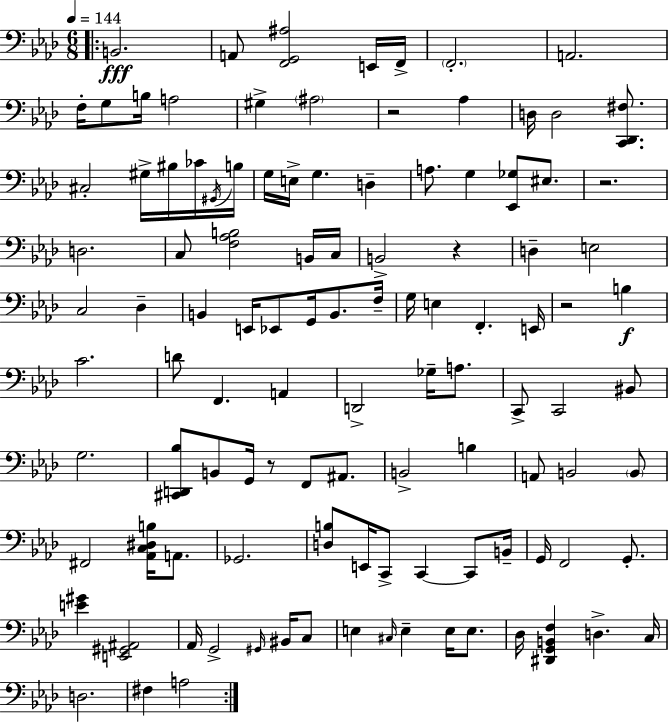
{
  \clef bass
  \numericTimeSignature
  \time 6/8
  \key f \minor
  \tempo 4 = 144
  \repeat volta 2 { \bar ".|:" b,2.\fff | a,8 <f, g, ais>2 e,16 f,16-> | \parenthesize f,2.-. | a,2. | \break f16-. g8 b16 a2 | gis4-> \parenthesize ais2 | r2 aes4 | d16 d2 <c, des, fis>8. | \break cis2-. gis16-> bis16 ces'16 \acciaccatura { gis,16 } b16 | g16 e16-> g4. d4-- | a8. g4 <ees, ges>8 eis8. | r2. | \break d2. | c8 <f aes b>2 b,16 c16 | b,2-> r4 | d4-- e2 | \break c2 des4-- | b,4 e,16 ees,8 g,16 b,8. f16-- | g16 e4 f,4.-. e,16 | r2 b4\f | \break c'2. | d'8 f,4. a,4 | d,2-> ges16-- a8. | c,8-> c,2 bis,8 | \break g2. | <cis, d, bes>8 b,8 g,16 r8 f,8 ais,8. | b,2-> b4 | a,8 b,2 \parenthesize b,8 | \break fis,2 <aes, c dis b>16 a,8. | ges,2. | <d b>8 e,16 c,8-> c,4~ c,8 b,16-- | g,16 f,2 g,8.-. | \break <e' gis'>4 <e, gis, ais,>2 | aes,16 g,2-> \grace { gis,16 } bis,16 c8 | e4 \grace { cis16 } e4-- e16 e8. | des16 <dis, g, b, f>4 d4.-> c16 | \break d2. | fis4 a2 | }
}